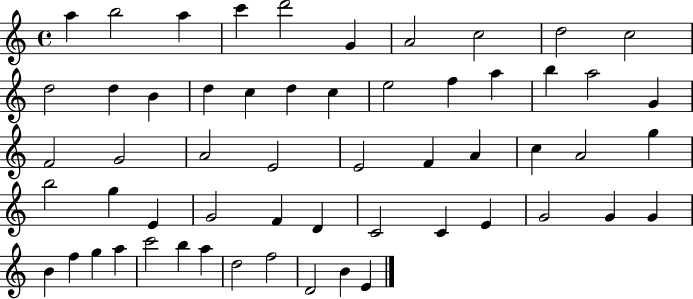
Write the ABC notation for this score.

X:1
T:
M:C
L:1/8
K:C
a2 b4 a2 | c'2 d'4 G2 | A4 c4 | d4 c4 |
d4 d2 B2 | d2 c2 d2 c2 | e4 f2 a2 | b2 a4 G2 |
F4 G4 | A4 E4 | E4 F2 A2 | c2 A4 g2 |
b4 g2 E2 | G4 F2 D2 | C4 C2 E2 | G4 G2 G2 |
B2 f2 g2 a2 | c'4 b2 a2 | d4 f4 | D4 B2 E2 |]